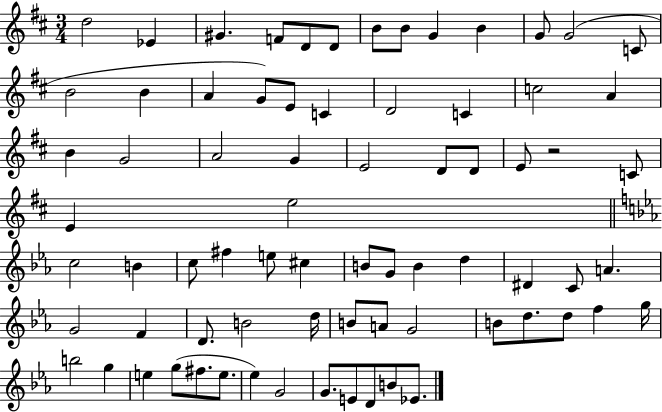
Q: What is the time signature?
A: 3/4